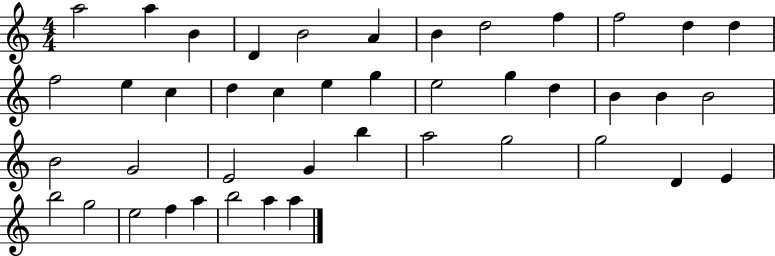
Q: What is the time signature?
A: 4/4